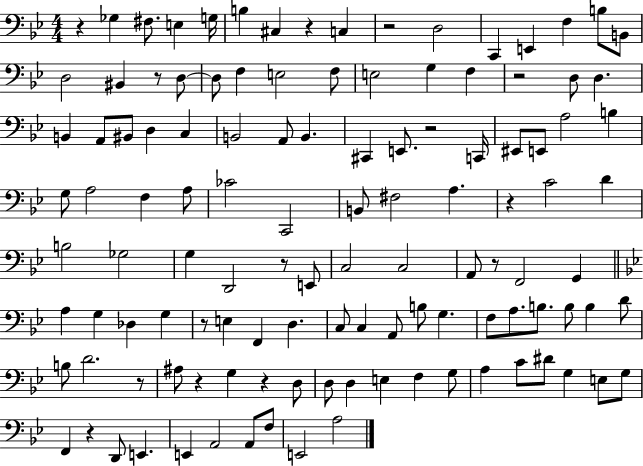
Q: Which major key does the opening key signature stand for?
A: Bb major